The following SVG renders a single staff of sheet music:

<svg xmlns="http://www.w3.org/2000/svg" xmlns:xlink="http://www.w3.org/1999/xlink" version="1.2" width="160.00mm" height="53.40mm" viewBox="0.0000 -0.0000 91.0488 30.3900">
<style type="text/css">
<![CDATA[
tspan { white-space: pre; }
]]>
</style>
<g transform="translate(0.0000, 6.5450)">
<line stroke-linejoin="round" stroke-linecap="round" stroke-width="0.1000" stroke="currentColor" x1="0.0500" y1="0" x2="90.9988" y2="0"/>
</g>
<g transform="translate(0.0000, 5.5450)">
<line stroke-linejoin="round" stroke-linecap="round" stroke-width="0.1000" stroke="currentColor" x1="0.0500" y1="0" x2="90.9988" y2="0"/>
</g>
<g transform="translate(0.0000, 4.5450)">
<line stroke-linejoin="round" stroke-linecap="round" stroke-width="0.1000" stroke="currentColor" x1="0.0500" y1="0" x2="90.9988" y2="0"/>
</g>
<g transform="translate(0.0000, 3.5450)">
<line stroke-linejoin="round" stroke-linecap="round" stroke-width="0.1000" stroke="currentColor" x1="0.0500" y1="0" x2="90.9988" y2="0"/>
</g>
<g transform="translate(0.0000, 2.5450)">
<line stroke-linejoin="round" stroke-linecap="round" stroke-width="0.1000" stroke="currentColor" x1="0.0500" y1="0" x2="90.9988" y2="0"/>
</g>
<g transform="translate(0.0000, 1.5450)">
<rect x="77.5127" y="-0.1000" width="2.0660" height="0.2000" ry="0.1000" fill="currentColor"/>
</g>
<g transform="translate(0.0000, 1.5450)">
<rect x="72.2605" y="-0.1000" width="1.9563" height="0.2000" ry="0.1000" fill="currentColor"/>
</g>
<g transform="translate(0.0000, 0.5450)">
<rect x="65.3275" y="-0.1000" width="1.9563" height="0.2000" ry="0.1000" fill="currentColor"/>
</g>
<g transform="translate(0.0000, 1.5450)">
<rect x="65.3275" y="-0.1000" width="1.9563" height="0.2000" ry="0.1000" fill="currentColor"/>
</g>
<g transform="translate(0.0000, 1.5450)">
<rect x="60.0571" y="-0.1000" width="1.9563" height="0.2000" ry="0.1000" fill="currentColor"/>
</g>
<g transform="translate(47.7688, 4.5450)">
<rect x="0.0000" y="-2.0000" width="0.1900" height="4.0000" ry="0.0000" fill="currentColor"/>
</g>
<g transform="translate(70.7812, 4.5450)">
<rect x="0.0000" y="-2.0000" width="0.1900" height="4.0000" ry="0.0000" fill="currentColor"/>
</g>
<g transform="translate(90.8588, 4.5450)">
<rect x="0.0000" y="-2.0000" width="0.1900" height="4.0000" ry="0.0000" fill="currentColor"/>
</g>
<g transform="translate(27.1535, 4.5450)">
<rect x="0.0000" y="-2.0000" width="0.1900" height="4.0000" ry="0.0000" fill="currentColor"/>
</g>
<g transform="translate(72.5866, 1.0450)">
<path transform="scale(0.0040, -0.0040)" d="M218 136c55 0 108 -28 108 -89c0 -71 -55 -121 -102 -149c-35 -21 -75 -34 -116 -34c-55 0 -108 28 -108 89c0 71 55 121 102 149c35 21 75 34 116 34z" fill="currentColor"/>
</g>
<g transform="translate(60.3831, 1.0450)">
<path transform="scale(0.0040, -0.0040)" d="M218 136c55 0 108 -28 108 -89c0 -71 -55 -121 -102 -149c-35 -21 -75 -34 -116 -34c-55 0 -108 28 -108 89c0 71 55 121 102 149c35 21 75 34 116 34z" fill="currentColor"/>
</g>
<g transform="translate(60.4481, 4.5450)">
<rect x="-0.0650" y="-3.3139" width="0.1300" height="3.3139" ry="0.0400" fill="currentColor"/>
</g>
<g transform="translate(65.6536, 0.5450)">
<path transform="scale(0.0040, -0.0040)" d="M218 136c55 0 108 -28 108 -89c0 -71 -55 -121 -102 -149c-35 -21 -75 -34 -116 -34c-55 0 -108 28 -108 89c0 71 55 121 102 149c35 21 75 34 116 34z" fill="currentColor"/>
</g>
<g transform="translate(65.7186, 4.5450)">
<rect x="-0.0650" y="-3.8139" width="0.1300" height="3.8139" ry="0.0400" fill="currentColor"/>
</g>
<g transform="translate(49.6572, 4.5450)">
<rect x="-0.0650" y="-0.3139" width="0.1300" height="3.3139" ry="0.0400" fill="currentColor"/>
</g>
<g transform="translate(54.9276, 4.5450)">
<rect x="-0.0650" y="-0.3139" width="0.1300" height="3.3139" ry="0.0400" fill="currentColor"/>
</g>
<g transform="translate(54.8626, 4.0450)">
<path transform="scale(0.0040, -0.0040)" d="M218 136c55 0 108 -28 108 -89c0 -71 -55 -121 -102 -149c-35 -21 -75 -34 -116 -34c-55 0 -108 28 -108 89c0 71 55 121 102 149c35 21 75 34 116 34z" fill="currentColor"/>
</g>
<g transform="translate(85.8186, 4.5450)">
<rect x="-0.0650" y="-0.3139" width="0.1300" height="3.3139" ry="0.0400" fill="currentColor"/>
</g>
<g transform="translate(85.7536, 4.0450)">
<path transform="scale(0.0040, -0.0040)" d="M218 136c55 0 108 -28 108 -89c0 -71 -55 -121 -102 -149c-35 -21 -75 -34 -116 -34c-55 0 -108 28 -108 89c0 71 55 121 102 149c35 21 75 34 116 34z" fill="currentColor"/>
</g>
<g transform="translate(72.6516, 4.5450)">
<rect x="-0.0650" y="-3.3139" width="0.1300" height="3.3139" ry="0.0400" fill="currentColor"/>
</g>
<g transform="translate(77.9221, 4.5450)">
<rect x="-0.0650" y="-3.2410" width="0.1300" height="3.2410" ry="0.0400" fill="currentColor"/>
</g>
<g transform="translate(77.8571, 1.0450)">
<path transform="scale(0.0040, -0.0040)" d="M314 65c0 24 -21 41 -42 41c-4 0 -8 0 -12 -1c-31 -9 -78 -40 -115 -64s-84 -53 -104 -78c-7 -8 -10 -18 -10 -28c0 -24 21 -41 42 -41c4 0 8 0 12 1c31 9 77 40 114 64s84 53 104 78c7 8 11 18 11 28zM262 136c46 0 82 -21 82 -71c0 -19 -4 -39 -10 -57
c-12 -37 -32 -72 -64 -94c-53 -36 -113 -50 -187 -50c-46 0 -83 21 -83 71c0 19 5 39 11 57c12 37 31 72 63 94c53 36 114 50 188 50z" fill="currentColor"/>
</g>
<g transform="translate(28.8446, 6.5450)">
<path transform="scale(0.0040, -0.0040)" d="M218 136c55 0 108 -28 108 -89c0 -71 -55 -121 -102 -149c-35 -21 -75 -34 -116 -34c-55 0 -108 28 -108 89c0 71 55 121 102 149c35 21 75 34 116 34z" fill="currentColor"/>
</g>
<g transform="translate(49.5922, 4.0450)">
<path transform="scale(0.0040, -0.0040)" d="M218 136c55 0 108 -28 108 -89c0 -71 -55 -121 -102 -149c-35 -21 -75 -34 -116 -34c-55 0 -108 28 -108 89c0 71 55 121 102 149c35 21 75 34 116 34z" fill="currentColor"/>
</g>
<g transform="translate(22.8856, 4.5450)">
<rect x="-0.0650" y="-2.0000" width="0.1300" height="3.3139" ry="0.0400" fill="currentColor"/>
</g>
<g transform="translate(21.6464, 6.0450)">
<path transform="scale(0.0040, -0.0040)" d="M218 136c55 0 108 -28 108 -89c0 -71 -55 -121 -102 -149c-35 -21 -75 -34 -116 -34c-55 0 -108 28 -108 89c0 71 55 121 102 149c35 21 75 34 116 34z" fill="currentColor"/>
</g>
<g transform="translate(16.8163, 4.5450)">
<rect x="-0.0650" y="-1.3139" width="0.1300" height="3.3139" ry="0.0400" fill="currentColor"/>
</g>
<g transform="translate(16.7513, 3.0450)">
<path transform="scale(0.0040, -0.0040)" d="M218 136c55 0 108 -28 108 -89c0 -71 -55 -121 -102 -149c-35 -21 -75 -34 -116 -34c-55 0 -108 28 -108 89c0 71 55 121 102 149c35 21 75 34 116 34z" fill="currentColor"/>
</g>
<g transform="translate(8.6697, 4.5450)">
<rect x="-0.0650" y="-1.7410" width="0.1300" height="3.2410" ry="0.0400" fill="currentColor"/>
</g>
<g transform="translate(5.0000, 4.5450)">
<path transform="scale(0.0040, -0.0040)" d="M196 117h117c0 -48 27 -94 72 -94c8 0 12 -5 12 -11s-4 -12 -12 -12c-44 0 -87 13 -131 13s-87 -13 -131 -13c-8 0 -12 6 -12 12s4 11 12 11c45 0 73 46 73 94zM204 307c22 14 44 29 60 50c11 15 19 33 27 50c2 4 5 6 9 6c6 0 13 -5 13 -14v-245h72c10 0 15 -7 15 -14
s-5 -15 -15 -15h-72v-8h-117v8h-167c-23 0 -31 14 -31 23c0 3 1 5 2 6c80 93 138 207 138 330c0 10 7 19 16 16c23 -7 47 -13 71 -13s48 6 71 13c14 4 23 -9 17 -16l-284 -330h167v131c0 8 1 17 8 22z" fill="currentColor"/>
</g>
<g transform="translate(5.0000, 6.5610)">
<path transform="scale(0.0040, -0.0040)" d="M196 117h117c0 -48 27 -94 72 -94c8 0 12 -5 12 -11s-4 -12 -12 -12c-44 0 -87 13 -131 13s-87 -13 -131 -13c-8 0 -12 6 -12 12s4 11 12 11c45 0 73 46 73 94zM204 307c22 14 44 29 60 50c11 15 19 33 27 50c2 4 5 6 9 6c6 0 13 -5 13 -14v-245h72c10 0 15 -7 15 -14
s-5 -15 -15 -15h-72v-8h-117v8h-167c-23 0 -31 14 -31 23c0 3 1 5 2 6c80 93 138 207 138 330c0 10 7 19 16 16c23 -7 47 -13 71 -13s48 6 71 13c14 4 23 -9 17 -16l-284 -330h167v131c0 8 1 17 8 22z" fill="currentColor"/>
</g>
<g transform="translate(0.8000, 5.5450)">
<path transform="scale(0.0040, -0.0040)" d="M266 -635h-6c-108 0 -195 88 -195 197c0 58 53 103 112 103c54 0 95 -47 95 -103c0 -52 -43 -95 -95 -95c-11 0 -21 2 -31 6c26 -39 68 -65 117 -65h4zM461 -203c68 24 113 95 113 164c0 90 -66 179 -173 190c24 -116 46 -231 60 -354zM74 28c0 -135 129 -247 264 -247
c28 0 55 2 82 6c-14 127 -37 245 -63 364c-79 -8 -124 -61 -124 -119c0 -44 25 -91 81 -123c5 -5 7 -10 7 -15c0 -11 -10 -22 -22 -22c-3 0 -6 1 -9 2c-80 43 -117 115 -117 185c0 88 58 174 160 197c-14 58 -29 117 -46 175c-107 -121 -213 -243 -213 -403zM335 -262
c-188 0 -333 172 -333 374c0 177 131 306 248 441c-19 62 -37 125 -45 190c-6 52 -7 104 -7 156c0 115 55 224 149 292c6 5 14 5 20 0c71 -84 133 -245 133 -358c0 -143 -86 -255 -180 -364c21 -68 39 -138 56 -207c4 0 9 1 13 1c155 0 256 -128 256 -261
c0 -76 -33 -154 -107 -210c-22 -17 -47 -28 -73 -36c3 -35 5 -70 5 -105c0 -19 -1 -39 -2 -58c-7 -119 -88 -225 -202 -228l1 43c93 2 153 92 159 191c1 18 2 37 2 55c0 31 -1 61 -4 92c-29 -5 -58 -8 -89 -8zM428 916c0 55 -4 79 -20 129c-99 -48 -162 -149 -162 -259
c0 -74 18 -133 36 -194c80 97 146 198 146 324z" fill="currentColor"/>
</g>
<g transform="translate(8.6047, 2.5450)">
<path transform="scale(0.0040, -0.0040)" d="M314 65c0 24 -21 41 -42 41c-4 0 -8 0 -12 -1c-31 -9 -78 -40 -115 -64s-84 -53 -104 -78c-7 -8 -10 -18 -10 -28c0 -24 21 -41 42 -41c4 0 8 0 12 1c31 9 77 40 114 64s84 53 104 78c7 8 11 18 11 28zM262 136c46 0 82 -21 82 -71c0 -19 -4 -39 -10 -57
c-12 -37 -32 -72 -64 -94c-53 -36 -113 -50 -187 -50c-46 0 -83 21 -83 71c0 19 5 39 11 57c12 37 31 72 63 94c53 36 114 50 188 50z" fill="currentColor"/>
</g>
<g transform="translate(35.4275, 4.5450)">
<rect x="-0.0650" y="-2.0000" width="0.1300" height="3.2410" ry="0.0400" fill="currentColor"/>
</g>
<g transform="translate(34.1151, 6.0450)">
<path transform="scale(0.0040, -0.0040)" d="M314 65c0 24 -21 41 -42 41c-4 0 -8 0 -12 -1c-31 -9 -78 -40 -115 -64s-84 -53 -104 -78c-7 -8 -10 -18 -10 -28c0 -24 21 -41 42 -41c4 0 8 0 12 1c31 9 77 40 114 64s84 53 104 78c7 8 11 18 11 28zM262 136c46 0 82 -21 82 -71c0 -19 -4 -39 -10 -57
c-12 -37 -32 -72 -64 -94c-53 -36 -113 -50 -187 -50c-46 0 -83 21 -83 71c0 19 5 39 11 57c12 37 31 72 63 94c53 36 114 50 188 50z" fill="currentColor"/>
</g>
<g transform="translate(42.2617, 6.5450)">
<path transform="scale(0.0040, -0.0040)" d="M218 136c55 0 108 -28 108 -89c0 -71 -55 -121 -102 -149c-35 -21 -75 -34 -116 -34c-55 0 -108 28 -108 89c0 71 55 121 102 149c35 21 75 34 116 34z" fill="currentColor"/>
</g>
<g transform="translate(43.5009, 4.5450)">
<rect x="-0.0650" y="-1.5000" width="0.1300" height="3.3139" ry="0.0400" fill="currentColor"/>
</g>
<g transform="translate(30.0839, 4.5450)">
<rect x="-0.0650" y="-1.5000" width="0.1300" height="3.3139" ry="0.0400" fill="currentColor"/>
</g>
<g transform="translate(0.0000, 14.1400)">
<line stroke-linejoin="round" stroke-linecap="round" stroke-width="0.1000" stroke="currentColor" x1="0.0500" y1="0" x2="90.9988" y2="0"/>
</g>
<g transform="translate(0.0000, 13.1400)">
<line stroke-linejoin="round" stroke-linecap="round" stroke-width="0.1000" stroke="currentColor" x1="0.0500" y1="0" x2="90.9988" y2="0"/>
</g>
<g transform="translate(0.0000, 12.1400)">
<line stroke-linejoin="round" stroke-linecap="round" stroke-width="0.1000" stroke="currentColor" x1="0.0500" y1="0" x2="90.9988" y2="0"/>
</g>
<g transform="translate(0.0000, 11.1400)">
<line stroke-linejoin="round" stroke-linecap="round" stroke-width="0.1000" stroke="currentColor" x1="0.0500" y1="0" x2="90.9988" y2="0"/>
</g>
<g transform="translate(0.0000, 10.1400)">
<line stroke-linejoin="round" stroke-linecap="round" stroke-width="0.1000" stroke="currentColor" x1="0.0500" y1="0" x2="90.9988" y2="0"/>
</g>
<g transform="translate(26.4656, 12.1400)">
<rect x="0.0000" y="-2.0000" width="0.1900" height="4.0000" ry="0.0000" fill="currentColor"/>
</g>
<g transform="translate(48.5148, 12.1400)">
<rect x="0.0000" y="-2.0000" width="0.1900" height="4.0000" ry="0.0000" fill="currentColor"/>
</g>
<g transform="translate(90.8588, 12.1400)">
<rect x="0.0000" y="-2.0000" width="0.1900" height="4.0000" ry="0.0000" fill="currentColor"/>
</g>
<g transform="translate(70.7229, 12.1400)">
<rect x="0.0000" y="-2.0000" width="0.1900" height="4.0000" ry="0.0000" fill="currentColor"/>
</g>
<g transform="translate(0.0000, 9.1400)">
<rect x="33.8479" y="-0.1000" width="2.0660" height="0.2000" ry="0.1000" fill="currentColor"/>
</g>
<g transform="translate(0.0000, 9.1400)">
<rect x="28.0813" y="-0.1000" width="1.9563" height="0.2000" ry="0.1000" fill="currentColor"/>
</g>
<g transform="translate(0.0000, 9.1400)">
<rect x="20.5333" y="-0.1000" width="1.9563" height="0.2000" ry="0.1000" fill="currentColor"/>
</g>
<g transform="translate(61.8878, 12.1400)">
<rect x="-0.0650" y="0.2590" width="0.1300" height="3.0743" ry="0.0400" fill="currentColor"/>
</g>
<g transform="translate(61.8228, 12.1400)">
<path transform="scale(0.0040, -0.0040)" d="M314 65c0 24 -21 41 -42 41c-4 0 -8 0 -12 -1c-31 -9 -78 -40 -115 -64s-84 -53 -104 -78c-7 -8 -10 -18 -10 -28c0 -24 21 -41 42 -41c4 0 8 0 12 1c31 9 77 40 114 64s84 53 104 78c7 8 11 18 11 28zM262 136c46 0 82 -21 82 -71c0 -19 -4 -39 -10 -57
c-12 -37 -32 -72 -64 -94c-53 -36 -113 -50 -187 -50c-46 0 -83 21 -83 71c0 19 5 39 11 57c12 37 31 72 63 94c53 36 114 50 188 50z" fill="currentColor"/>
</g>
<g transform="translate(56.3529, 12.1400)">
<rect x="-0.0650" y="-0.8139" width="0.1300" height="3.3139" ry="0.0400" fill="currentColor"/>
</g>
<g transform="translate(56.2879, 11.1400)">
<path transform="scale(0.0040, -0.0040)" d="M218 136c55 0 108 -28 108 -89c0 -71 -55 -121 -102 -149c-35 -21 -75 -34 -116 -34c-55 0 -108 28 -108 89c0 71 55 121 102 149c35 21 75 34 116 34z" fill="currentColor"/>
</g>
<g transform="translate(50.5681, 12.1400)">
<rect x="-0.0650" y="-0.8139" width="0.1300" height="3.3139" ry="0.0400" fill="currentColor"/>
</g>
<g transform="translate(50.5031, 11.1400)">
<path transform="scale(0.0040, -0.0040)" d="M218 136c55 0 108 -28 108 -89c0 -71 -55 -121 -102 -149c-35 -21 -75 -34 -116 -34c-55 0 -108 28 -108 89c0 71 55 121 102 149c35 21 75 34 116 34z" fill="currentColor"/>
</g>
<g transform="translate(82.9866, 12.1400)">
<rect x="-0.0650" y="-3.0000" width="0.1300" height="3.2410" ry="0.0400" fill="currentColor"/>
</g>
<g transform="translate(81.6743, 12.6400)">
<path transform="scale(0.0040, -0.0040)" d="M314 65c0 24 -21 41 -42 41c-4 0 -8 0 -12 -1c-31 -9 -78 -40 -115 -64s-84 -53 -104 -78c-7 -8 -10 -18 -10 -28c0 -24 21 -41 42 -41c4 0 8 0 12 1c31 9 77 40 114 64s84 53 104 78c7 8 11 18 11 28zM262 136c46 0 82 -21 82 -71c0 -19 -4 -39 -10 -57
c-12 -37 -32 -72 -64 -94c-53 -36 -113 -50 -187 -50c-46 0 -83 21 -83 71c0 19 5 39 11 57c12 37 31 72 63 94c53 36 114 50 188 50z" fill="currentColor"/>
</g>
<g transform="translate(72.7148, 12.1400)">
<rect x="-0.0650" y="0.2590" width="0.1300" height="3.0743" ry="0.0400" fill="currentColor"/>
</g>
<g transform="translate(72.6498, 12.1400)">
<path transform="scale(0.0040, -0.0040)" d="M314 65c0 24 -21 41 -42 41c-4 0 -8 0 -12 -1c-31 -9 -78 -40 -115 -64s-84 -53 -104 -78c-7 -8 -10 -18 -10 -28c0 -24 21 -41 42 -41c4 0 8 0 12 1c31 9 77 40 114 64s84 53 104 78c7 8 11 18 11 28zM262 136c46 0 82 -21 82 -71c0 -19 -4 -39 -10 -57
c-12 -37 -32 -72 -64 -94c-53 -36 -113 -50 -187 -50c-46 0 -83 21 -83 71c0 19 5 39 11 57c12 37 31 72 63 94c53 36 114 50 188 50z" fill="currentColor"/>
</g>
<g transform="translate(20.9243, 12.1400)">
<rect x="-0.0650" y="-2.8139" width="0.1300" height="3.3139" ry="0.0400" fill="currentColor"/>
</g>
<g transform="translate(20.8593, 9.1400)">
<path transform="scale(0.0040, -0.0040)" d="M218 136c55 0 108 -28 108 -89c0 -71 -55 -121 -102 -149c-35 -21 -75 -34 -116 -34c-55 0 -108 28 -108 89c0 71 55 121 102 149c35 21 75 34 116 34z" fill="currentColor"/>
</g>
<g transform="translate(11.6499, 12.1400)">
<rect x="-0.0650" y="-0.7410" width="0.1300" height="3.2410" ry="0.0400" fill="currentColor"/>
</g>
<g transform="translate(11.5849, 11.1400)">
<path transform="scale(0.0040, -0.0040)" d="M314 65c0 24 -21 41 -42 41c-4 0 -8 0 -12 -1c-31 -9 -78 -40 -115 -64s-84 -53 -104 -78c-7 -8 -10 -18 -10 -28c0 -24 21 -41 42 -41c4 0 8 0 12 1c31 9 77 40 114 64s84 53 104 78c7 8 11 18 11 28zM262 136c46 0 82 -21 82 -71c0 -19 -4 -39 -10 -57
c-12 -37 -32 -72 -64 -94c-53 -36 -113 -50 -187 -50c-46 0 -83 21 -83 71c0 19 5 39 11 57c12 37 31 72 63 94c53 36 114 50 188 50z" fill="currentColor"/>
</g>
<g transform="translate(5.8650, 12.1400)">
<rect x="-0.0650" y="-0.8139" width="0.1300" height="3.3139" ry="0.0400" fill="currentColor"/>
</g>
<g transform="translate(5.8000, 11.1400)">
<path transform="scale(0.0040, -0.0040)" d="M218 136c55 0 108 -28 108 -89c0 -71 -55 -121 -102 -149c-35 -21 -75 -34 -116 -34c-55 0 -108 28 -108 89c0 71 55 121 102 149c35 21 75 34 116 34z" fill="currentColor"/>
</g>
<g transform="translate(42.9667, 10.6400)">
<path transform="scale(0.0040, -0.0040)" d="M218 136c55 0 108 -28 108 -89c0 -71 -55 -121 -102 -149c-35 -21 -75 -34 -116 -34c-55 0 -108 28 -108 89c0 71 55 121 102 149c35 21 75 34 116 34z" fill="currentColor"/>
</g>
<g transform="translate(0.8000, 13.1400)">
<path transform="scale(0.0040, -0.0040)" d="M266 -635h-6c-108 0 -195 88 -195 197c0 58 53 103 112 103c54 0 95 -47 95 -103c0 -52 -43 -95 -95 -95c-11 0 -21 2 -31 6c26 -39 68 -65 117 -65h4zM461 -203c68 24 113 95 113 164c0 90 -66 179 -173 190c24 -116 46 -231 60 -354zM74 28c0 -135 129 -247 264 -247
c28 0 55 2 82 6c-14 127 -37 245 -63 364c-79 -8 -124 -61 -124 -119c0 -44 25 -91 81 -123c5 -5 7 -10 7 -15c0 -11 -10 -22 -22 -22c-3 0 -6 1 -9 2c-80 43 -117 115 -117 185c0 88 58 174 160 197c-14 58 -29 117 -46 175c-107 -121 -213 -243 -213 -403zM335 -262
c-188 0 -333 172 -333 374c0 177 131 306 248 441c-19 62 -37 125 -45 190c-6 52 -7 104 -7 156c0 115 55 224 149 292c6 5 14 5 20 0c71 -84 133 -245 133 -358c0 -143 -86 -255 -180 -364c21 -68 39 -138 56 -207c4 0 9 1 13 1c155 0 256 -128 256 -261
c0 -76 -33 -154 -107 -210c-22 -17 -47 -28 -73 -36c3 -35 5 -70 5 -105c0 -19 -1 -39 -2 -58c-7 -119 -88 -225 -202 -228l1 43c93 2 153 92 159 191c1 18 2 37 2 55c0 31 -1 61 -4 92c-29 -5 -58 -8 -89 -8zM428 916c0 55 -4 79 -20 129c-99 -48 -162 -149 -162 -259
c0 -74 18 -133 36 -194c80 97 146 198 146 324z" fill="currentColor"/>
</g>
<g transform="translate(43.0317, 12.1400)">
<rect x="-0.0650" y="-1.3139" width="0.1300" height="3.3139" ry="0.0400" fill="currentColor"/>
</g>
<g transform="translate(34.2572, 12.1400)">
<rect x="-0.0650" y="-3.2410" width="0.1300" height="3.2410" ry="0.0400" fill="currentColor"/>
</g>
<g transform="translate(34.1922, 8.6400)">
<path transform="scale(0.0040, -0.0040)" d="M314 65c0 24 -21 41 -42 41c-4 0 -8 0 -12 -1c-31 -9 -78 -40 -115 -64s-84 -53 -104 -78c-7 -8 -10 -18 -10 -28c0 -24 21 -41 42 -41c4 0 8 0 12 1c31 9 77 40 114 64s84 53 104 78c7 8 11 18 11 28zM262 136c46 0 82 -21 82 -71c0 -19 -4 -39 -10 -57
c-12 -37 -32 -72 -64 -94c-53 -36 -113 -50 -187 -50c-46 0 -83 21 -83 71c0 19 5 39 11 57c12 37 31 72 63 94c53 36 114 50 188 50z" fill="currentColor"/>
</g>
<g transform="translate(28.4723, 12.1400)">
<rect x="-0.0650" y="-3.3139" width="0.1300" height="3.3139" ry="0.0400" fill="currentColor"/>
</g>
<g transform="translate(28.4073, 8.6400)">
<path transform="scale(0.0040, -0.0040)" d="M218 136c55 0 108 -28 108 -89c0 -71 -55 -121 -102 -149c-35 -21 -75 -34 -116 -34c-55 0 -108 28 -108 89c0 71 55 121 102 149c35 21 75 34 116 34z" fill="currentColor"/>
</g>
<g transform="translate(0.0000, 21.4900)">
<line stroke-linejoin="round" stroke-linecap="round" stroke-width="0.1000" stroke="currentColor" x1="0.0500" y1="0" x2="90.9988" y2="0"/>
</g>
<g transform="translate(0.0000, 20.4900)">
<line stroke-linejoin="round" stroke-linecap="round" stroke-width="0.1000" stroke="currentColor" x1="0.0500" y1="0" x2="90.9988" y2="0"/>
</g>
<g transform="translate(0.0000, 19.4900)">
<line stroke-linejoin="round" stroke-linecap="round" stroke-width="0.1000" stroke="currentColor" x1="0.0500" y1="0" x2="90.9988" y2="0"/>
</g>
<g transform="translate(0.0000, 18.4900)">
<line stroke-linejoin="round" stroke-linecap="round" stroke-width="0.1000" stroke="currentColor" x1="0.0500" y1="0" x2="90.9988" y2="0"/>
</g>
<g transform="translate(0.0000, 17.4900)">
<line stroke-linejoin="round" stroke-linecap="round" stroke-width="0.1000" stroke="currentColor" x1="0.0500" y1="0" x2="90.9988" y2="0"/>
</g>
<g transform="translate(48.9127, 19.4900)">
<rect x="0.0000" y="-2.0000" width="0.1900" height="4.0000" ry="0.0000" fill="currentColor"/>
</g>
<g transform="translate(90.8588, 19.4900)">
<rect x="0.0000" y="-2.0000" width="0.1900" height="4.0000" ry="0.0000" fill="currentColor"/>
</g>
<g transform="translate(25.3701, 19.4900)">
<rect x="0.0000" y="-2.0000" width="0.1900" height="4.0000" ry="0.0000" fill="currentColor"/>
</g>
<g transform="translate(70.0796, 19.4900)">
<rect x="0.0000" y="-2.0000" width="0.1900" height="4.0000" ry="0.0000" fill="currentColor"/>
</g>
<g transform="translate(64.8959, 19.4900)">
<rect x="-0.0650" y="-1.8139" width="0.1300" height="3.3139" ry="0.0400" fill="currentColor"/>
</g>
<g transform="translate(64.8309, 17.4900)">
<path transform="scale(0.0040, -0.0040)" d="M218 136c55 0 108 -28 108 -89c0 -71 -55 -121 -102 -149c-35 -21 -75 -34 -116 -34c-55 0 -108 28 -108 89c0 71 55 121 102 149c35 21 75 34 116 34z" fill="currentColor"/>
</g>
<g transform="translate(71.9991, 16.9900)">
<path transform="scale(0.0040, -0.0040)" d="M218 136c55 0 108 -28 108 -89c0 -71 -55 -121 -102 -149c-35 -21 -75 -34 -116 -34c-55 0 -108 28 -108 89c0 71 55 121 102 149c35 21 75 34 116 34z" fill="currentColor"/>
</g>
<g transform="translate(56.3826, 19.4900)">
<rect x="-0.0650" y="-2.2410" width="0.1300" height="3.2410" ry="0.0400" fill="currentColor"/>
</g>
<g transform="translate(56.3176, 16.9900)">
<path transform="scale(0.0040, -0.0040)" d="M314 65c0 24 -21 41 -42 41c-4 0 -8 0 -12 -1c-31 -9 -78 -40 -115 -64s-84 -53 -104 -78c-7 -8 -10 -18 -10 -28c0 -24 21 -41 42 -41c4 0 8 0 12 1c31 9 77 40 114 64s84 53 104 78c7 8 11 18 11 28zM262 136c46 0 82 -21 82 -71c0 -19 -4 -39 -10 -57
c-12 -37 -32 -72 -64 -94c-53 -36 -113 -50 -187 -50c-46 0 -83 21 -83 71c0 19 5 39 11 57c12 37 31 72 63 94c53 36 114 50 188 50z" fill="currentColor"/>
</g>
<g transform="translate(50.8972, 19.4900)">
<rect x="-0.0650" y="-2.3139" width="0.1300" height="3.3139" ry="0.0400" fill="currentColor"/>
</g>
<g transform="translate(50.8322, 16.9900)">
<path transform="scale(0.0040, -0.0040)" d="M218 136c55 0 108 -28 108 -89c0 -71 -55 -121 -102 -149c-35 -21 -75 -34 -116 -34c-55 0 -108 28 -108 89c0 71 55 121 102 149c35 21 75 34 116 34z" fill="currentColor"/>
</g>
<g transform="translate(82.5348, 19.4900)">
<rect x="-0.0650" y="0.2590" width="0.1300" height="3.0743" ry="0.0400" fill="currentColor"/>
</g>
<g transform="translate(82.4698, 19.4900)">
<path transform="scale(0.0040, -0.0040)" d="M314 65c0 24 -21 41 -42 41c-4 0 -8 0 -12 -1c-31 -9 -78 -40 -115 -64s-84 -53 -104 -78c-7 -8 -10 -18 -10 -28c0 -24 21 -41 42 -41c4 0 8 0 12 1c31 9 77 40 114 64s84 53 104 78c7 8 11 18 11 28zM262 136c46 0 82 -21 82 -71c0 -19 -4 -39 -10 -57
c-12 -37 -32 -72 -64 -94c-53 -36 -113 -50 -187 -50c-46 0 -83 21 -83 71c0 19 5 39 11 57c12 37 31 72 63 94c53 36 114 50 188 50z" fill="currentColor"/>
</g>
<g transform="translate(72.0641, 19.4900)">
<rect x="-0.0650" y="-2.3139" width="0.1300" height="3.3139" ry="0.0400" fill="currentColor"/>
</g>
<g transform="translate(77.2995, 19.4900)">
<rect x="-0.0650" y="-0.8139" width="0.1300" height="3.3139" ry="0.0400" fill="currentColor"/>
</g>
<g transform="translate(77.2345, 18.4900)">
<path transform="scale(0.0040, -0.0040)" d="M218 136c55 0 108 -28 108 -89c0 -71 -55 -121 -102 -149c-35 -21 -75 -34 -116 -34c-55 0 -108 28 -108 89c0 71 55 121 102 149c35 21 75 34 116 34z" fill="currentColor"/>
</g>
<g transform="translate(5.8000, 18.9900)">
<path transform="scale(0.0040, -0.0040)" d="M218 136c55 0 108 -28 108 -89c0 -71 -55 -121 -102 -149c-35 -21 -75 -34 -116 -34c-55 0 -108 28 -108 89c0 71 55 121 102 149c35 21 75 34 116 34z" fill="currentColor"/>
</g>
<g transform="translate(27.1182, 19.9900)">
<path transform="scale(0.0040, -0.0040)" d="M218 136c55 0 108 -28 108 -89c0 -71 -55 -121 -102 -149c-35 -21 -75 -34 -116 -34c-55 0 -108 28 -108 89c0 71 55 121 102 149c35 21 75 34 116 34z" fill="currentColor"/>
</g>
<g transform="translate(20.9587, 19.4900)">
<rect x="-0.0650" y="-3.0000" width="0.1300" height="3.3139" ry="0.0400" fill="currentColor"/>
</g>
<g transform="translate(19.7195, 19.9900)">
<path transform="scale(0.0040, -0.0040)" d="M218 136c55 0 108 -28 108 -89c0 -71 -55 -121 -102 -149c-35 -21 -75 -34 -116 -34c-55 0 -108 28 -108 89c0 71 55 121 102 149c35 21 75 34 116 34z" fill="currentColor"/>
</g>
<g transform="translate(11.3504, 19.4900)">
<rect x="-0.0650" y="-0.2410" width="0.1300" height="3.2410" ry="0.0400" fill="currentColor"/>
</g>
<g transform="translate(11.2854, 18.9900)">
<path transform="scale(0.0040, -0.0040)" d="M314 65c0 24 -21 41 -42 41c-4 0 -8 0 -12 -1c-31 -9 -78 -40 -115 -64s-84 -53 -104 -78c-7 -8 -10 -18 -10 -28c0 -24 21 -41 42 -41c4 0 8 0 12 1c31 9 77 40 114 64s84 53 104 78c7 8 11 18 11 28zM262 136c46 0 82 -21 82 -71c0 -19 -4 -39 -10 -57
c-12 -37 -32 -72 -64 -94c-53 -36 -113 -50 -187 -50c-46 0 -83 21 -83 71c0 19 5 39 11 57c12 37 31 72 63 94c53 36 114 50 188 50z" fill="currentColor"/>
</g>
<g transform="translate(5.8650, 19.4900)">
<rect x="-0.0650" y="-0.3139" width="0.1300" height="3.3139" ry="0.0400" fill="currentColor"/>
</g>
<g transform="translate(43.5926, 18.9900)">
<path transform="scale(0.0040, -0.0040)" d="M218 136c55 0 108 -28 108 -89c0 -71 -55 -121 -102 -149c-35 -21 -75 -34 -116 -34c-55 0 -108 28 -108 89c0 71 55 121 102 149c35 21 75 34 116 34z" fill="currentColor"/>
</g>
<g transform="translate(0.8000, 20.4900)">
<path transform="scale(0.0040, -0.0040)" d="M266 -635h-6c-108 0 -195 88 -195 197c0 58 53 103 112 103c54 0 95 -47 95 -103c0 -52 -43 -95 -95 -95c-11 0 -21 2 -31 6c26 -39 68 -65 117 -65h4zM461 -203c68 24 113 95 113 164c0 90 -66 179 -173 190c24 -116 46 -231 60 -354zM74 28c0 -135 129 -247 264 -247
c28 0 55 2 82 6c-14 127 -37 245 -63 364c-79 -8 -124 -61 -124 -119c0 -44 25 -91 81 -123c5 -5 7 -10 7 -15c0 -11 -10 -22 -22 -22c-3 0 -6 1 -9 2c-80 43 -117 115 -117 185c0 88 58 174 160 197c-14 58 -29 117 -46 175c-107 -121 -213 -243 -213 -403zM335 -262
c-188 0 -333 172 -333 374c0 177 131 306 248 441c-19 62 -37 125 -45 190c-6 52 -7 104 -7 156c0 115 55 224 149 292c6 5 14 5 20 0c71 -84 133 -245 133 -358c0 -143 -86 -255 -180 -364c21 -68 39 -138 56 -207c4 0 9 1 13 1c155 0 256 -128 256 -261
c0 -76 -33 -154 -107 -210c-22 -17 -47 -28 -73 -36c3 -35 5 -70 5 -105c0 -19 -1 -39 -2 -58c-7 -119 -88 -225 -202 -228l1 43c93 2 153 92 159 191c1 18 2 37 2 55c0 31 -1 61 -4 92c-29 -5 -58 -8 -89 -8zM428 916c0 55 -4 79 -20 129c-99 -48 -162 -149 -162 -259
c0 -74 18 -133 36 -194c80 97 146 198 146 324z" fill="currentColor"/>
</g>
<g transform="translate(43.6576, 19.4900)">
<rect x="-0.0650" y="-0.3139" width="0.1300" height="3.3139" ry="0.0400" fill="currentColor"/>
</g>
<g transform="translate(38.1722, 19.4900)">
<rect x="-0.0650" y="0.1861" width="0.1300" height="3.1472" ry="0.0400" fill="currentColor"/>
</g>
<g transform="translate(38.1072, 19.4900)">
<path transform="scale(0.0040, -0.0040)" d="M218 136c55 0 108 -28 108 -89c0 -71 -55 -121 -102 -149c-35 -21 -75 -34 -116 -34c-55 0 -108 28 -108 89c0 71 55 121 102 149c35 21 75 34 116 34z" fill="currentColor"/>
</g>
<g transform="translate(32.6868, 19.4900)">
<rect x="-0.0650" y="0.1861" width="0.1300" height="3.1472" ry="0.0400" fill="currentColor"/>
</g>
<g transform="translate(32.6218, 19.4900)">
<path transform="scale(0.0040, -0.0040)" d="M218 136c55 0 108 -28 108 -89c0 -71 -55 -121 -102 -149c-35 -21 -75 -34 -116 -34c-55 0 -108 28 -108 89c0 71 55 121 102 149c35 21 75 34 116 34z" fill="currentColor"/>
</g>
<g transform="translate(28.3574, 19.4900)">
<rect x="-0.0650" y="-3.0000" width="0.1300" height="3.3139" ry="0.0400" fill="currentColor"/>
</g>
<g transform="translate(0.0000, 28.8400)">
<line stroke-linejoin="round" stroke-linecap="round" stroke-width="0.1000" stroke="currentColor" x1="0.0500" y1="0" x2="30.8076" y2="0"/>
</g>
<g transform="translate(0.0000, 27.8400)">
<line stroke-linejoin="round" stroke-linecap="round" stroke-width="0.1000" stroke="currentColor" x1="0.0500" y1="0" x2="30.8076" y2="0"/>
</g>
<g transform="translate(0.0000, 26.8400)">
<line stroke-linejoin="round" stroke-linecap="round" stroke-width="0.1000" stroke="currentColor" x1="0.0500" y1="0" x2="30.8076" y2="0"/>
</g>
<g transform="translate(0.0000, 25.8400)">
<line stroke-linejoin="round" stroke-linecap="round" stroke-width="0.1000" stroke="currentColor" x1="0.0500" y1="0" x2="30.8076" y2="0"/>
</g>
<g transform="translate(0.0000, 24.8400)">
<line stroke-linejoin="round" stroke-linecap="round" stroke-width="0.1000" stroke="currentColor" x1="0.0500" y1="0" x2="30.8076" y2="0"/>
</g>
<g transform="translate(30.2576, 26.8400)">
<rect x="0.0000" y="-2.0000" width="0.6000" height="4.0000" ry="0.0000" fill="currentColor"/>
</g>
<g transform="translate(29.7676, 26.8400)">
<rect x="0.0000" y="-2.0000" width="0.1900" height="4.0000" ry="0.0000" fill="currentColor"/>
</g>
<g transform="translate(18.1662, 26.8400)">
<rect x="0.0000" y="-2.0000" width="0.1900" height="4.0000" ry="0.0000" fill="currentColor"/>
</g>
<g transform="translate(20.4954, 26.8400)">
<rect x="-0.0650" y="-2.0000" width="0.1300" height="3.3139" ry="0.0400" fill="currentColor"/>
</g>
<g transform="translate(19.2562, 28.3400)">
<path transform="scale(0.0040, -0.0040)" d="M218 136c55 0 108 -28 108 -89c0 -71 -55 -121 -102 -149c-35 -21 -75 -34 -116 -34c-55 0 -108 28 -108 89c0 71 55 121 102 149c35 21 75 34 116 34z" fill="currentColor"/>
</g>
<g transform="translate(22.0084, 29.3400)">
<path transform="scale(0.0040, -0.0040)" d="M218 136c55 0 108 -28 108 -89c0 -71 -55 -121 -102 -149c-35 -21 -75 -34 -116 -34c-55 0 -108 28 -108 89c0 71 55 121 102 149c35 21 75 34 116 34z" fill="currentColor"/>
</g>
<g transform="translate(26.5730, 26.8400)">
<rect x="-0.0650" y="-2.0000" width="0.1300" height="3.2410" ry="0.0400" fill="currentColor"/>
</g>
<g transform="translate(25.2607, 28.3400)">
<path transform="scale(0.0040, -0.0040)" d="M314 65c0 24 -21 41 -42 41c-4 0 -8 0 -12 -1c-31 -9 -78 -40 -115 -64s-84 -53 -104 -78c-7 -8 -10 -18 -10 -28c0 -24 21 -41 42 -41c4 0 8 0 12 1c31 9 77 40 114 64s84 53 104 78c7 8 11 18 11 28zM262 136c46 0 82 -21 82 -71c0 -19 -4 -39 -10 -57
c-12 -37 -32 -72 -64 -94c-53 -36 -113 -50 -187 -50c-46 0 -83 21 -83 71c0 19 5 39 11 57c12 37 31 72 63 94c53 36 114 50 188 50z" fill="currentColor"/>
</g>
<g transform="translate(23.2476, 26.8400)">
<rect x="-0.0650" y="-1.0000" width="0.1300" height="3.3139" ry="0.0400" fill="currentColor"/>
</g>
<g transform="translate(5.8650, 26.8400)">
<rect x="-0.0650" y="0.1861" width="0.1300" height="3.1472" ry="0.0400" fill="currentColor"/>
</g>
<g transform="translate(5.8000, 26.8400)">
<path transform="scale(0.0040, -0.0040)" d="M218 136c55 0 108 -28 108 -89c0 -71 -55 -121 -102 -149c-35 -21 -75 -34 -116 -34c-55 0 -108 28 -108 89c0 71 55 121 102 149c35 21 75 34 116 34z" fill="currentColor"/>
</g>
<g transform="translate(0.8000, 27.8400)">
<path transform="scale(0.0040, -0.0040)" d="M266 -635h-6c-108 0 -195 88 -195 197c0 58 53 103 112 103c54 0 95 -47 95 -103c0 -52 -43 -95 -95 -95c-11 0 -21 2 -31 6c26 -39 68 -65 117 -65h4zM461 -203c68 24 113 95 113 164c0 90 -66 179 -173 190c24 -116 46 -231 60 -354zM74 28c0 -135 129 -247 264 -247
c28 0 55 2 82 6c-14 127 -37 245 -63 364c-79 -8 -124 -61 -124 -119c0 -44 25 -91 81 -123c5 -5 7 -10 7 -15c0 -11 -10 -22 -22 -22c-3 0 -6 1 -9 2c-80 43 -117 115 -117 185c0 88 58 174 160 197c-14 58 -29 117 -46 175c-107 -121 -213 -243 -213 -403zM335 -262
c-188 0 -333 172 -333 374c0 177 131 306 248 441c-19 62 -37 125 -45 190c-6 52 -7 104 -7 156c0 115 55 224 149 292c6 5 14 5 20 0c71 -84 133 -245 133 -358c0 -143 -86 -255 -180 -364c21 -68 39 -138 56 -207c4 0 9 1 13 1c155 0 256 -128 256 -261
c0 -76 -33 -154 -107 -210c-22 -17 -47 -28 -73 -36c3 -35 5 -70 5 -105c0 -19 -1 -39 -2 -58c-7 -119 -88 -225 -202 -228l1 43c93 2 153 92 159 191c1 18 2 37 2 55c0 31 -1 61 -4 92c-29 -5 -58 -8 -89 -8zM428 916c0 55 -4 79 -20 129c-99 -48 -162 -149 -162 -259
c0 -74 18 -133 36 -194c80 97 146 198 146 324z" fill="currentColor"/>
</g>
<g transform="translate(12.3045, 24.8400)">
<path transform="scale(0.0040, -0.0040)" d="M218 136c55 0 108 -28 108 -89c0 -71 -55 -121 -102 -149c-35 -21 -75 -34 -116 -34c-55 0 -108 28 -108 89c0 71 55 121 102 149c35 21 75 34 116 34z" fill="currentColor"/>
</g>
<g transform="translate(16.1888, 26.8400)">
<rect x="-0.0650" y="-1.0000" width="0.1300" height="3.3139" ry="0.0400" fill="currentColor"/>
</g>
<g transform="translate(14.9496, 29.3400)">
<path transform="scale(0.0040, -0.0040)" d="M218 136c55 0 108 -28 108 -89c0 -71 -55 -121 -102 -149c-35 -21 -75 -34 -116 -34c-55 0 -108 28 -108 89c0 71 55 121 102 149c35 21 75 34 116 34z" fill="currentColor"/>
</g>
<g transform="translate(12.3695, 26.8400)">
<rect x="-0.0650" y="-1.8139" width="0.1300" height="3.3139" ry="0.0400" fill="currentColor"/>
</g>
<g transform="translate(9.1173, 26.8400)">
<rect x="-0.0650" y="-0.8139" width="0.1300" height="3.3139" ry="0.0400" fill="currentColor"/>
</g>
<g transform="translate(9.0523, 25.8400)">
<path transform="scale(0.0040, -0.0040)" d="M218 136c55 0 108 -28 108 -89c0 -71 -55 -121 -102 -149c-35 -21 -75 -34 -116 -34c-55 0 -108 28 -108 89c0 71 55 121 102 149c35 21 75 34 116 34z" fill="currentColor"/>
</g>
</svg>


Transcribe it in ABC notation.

X:1
T:
M:4/4
L:1/8
K:C
f4 e2 F2 | E2 F4 E2 | c2 c2 b2 c'2 | b2 b4 c2 |
d2 d4 a2 | b2 b4 e2 | d2 d2 B4 | B4 A4 |
c2 c4 A2 | A2 B2 B2 c2 | g2 g4 f2 | g2 d2 B4 |
B2 d2 f2 D2 | F2 D2 F4 |]